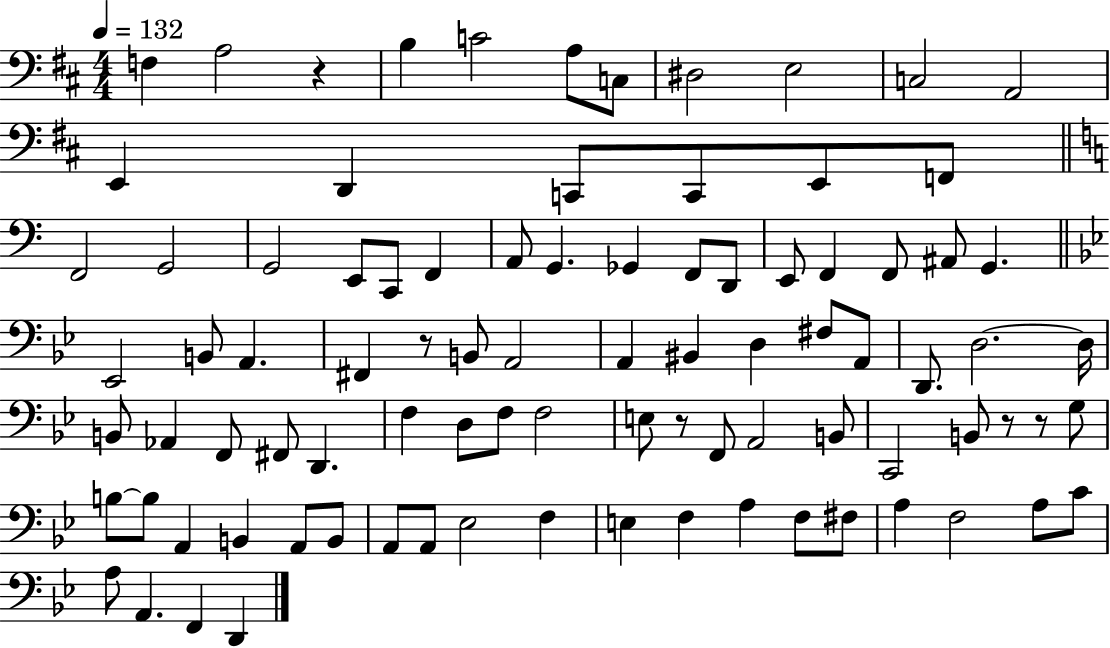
F3/q A3/h R/q B3/q C4/h A3/e C3/e D#3/h E3/h C3/h A2/h E2/q D2/q C2/e C2/e E2/e F2/e F2/h G2/h G2/h E2/e C2/e F2/q A2/e G2/q. Gb2/q F2/e D2/e E2/e F2/q F2/e A#2/e G2/q. Eb2/h B2/e A2/q. F#2/q R/e B2/e A2/h A2/q B#2/q D3/q F#3/e A2/e D2/e. D3/h. D3/s B2/e Ab2/q F2/e F#2/e D2/q. F3/q D3/e F3/e F3/h E3/e R/e F2/e A2/h B2/e C2/h B2/e R/e R/e G3/e B3/e B3/e A2/q B2/q A2/e B2/e A2/e A2/e Eb3/h F3/q E3/q F3/q A3/q F3/e F#3/e A3/q F3/h A3/e C4/e A3/e A2/q. F2/q D2/q